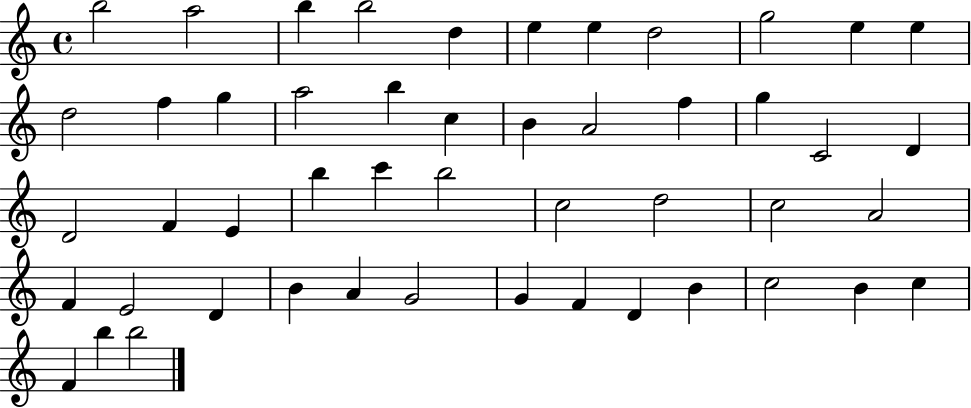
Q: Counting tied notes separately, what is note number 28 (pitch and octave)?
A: C6